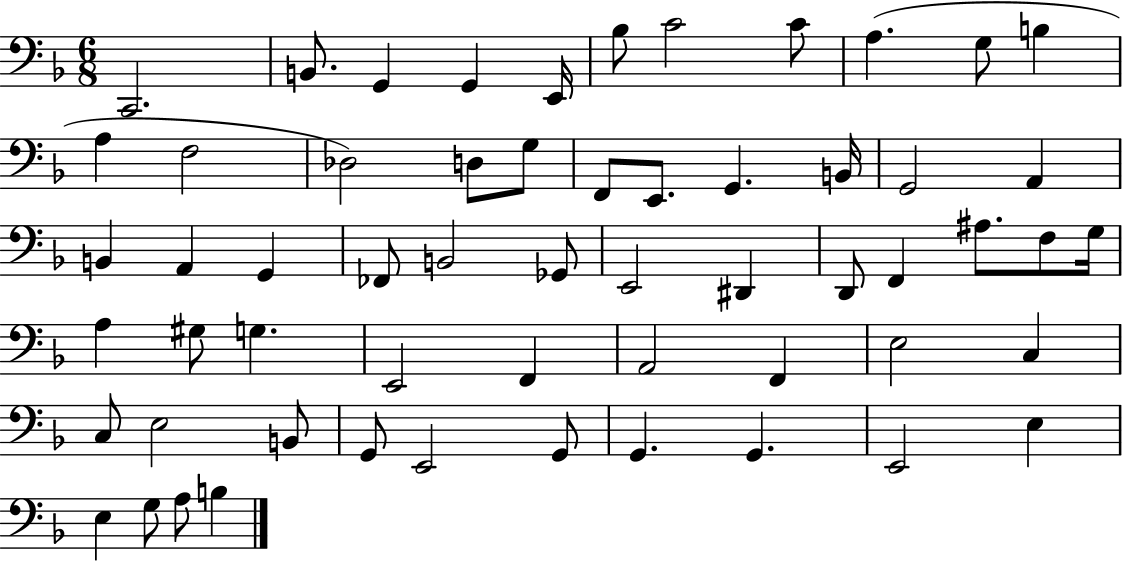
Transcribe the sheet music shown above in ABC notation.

X:1
T:
M:6/8
L:1/8
K:F clef=bass
C,,6 | =B,,3/2 G,,2 G,,2 E,,/2 | B, C4 C | (A,3 G, =B,2 |
A,2 F,4 | _D,4) =D, G, | F,, E,,3/2 G,,3 =B,,/2 | G,,4 A,,2 |
=B,,2 A,,2 G,,2 | _F,, =B,,4 _G,, | E,,4 ^D,,2 | D,, F,,2 ^A,3/2 F, G,/2 |
A,2 ^G, =G,3 | E,,4 F,,2 | A,,4 F,,2 | E,4 C,2 |
C, E,4 =B,, | G,, E,,4 G,, | G,,3 G,,3 | E,,4 E,2 |
E,2 G, A, =B,2 |]